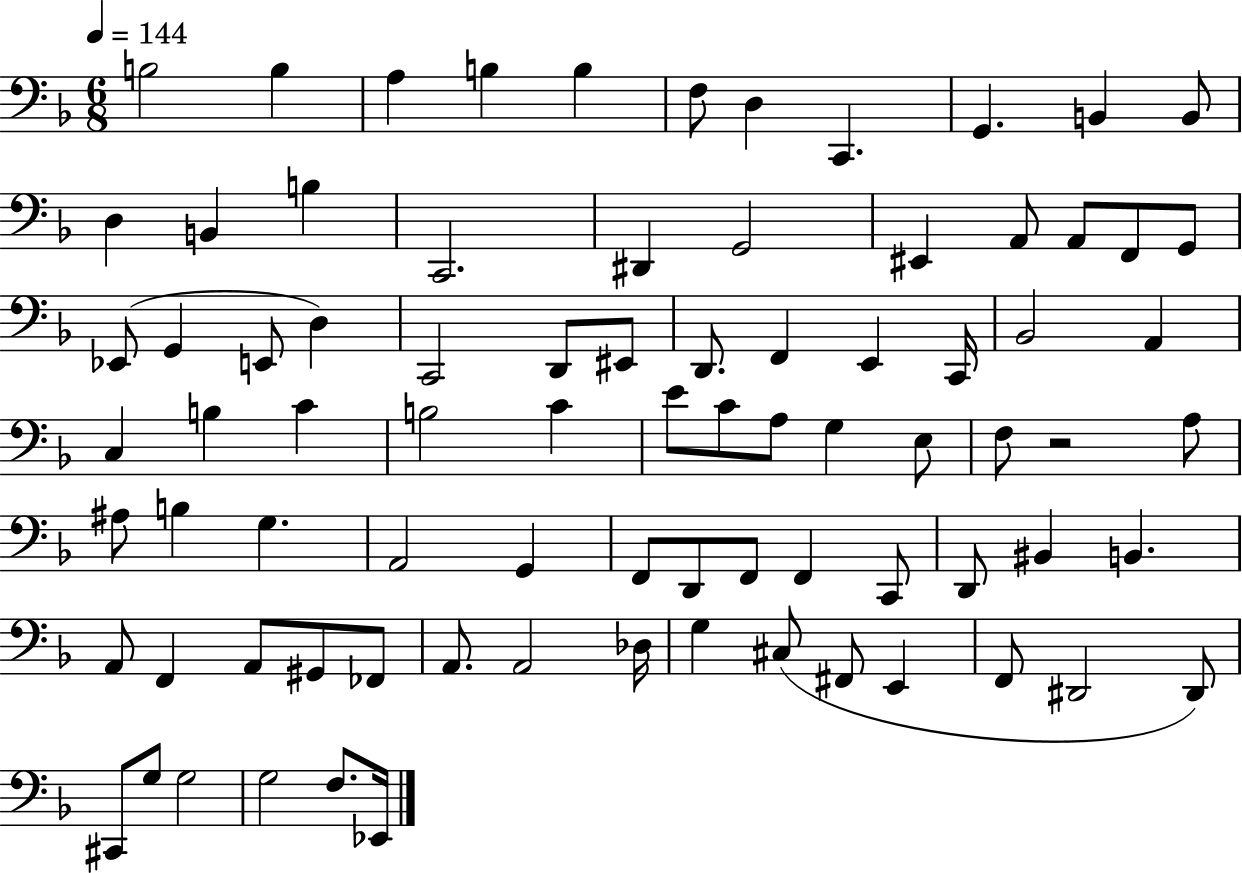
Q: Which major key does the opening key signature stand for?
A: F major